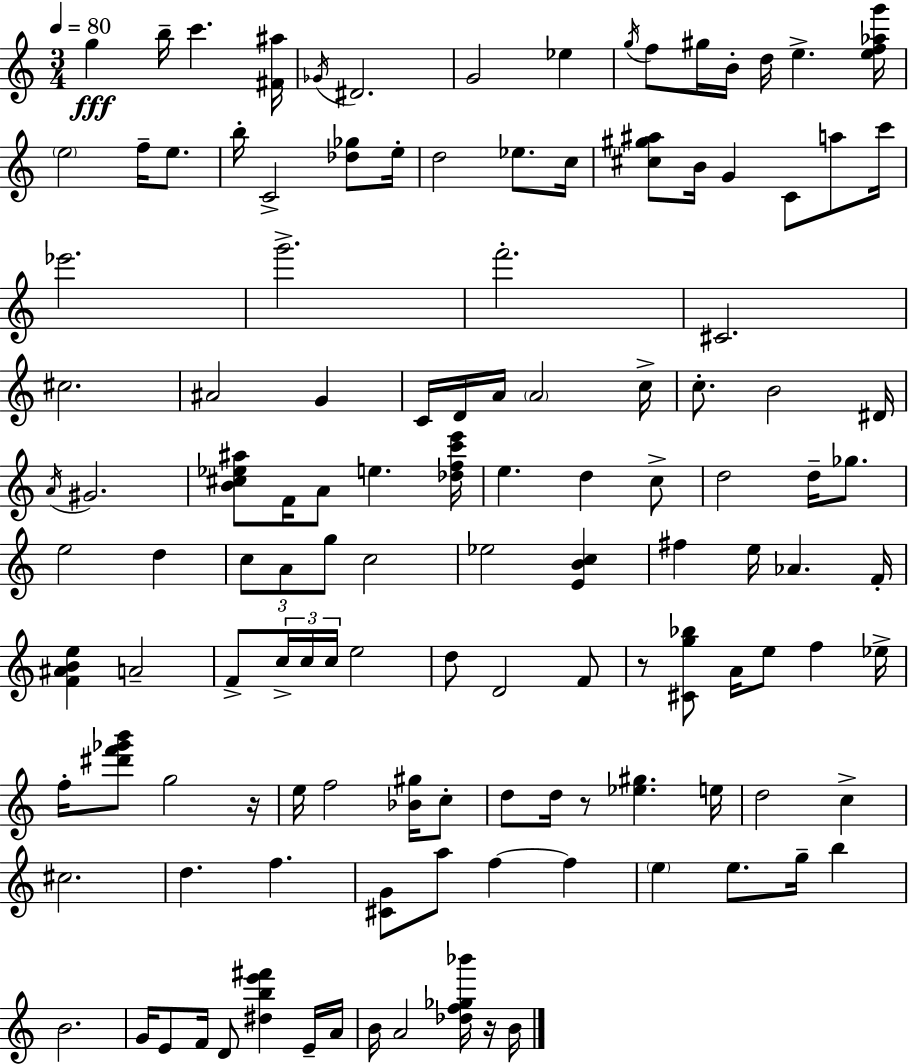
{
  \clef treble
  \numericTimeSignature
  \time 3/4
  \key c \major
  \tempo 4 = 80
  g''4\fff b''16-- c'''4. <fis' ais''>16 | \acciaccatura { ges'16 } dis'2. | g'2 ees''4 | \acciaccatura { g''16 } f''8 gis''16 b'16-. d''16 e''4.-> <e'' f'' aes'' g'''>16 | \break \parenthesize e''2 f''16-- e''8. | b''16-. c'2-> <des'' ges''>8 e''16-. | d''2 ees''8. c''16 | <cis'' gis'' ais''>8 b'16 g'4 c'8 a''8 c'''16 | \break ees'''2. | g'''2.-> | f'''2.-. | cis'2. | \break cis''2. | ais'2 g'4 | c'16 d'16 a'16 \parenthesize a'2 c''16-> | c''8.-. b'2 dis'16 | \break \acciaccatura { a'16 } gis'2. | <b' cis'' ees'' ais''>8 f'16 a'8 e''4. <des'' f'' c''' e'''>16 | e''4. d''4 c''8-> | d''2 d''16-- ges''8. | \break e''2 d''4 | \tuplet 3/2 { c''8 a'8 g''8 } c''2 | ees''2 <e' b' c''>4 | fis''4 e''16 aes'4. f'16-. | \break <f' ais' b' e''>4 a'2-- | f'8-> \tuplet 3/2 { c''16-> c''16 c''16 } e''2 | d''8 d'2 f'8 | r8 <cis' g'' bes''>8 a'16 e''8 f''4 ees''16-> | \break f''16-. <dis''' f''' ges''' b'''>8 g''2 r16 | e''16 f''2 <bes' gis''>16 c''8-. | d''8 d''16 r8 <ees'' gis''>4. e''16 | d''2 c''4-> | \break cis''2. | d''4. f''4. | <cis' g'>8 a''8 f''4~ f''4 | \parenthesize e''4 e''8. g''16-- b''4 | \break b'2. | g'16 e'8 f'16 d'8 <dis'' b'' e''' fis'''>4 e'16-- a'16 | b'16 a'2 <des'' f'' ges'' bes'''>16 r16 b'16 | \bar "|."
}